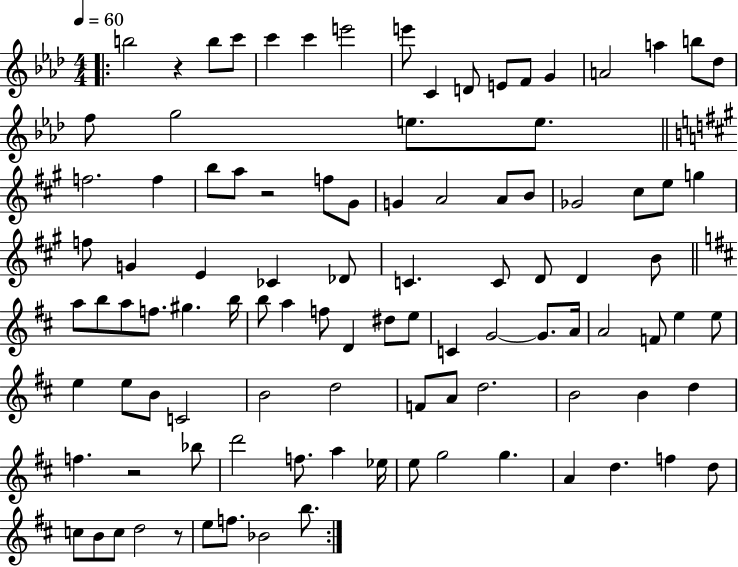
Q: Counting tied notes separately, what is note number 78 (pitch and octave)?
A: Bb5